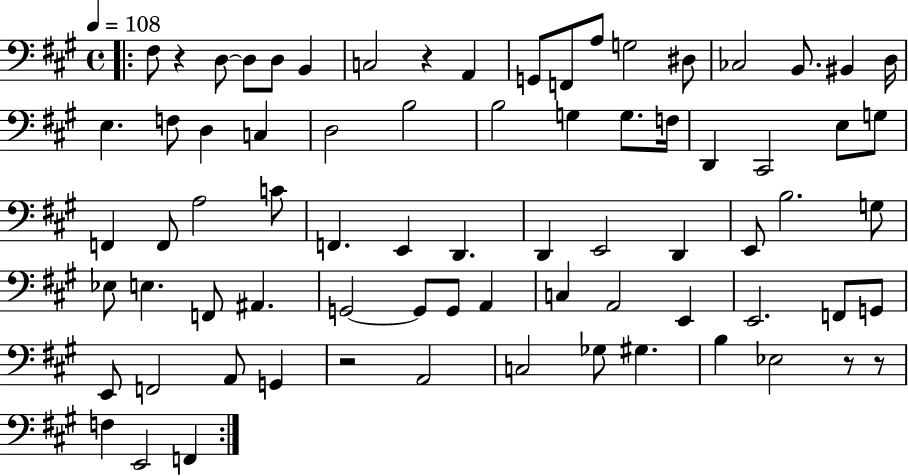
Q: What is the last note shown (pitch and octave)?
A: F2